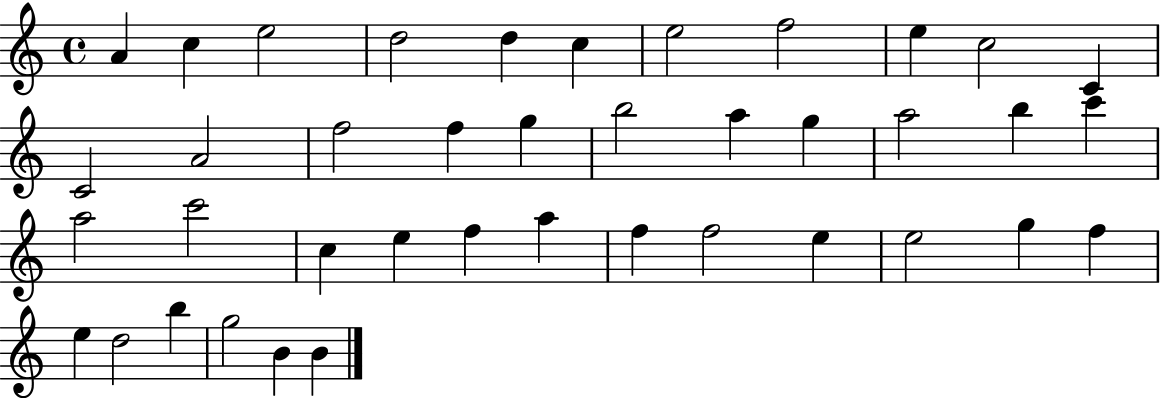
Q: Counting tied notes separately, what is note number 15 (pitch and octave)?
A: F5